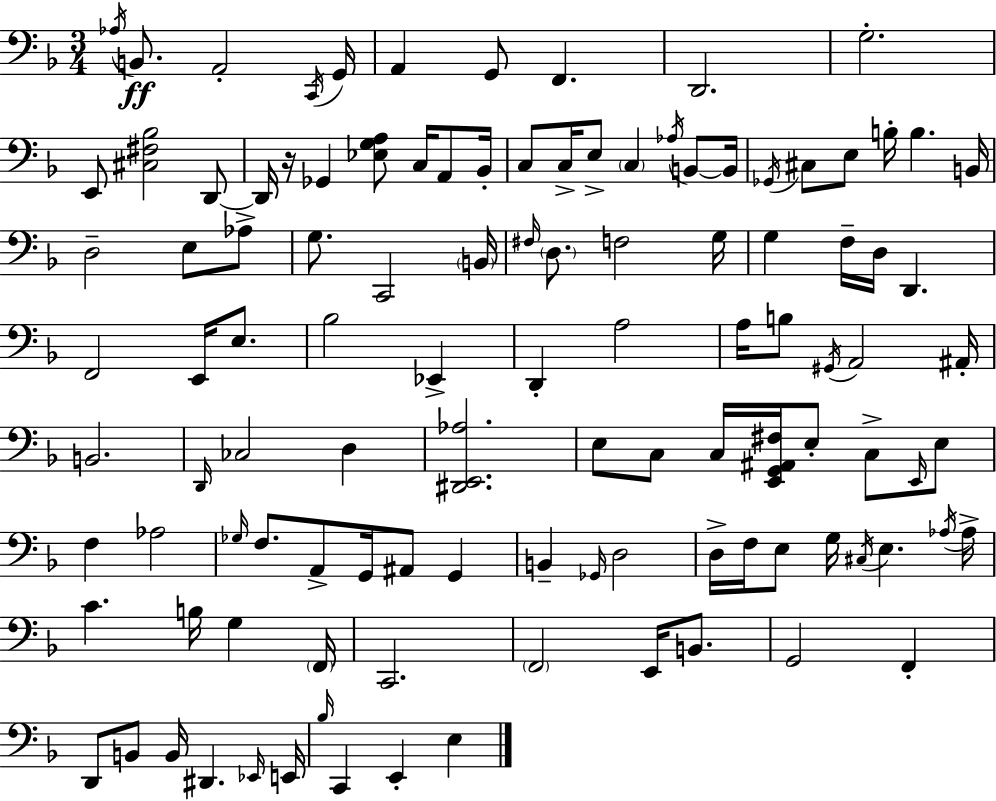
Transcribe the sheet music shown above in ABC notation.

X:1
T:
M:3/4
L:1/8
K:F clef=bass
{/_A,/2} !ff!=B,,3/2 .=A,,4 {/C,,/2} G,,/2 | A,,2 G,, F,,3 | D,,6 | .G,6 |
E,, [^C,^F,B,]4 D,,- | D,,/2 z/2 _G,,2 [_E,=G,A,] C,/2 A,, .B,,/2 | C, !accent!C,/2 !accent!E, C,2 {/_A,/2} =B,,- =B,,/2 | {/_G,,/2} ^C, E, .=B,/2 =B,3 =B,,/2 |
!tenuto!D,4 E, !accent!_A, | G,3/2 C,,4 =B,,/2 | {^F,/2} D,3/2 =F,4 G,/2 | G,2 !tenuto!F,/2 D,/2 D,,3 |
F,,4 E,,/2 E,3/2 | B,4 !accent!_E,,2 | .D,,2 A,4 | A,/2 =B, {/^G,,/2} A,,4 .^A,,/2 |
=B,,6 | {D,,/2} _C,4 D,2 | [^D,,E,,_A,]6 | E, C, C,/2 [E,,G,,^A,,^F,]/2 .E, !accent!C, {E,,/2} E, |
F,2 _A,4 | {_G,/2} F,3/2 !accent!A,, =G,,/2 ^A,, =G,,2 | !tenuto!=B,,2 {_G,,/2} D,4 | !accent!D,/2 F,/2 E, G,/2 {/^C,/2} E,3 {/_A,/2} !accent!_A,/2 |
C3 =B,/2 G,2 F,,/2 | C,,6 | F,,4 E,,/2 =B,,3/2 | G,,4 .F,,2 |
D,, =B,, =B,,/2 ^D,,3 {_E,,/2} =E,,/2 | {B,/2} C,,2 .E,,2 E,2 |]